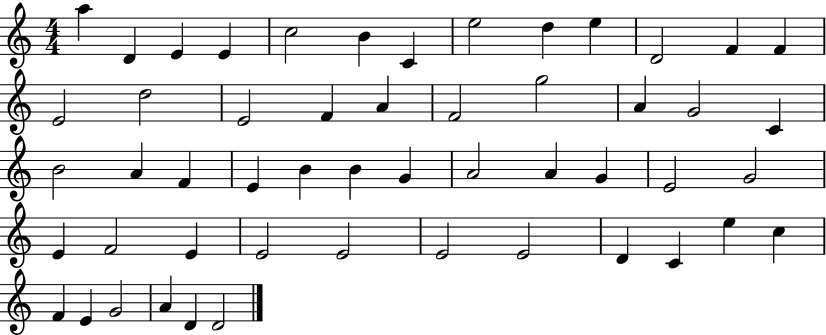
A5/q D4/q E4/q E4/q C5/h B4/q C4/q E5/h D5/q E5/q D4/h F4/q F4/q E4/h D5/h E4/h F4/q A4/q F4/h G5/h A4/q G4/h C4/q B4/h A4/q F4/q E4/q B4/q B4/q G4/q A4/h A4/q G4/q E4/h G4/h E4/q F4/h E4/q E4/h E4/h E4/h E4/h D4/q C4/q E5/q C5/q F4/q E4/q G4/h A4/q D4/q D4/h